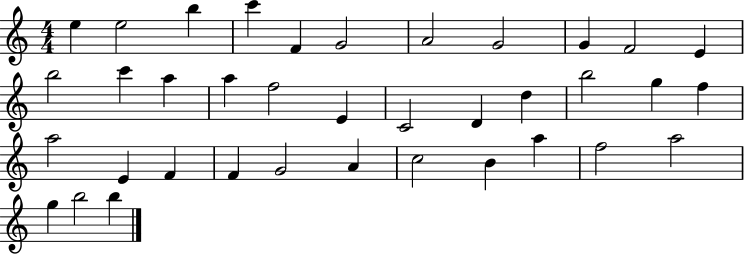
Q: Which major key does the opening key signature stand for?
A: C major